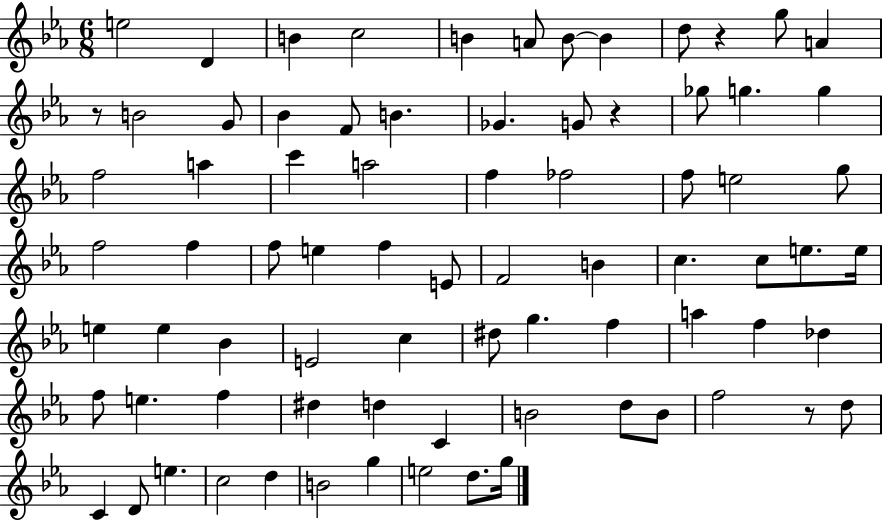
E5/h D4/q B4/q C5/h B4/q A4/e B4/e B4/q D5/e R/q G5/e A4/q R/e B4/h G4/e Bb4/q F4/e B4/q. Gb4/q. G4/e R/q Gb5/e G5/q. G5/q F5/h A5/q C6/q A5/h F5/q Fb5/h F5/e E5/h G5/e F5/h F5/q F5/e E5/q F5/q E4/e F4/h B4/q C5/q. C5/e E5/e. E5/s E5/q E5/q Bb4/q E4/h C5/q D#5/e G5/q. F5/q A5/q F5/q Db5/q F5/e E5/q. F5/q D#5/q D5/q C4/q B4/h D5/e B4/e F5/h R/e D5/e C4/q D4/e E5/q. C5/h D5/q B4/h G5/q E5/h D5/e. G5/s